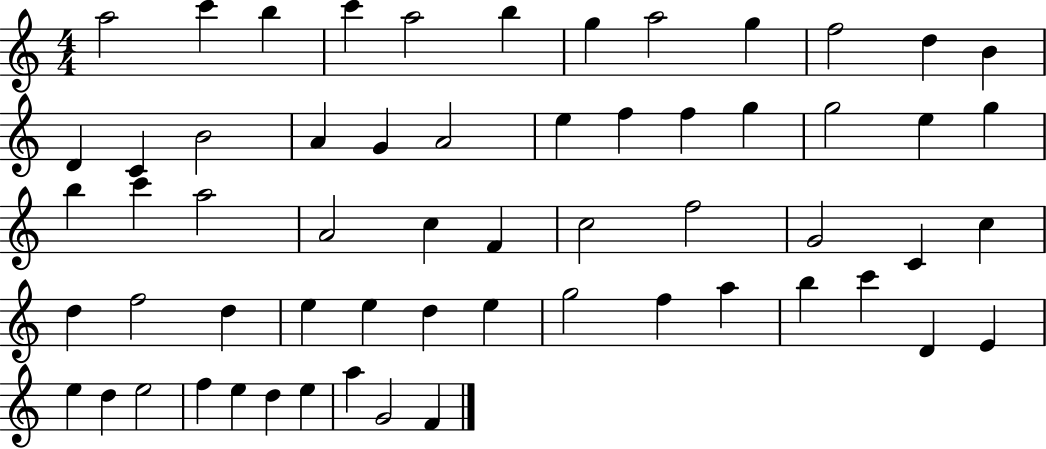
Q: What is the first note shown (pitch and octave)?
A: A5